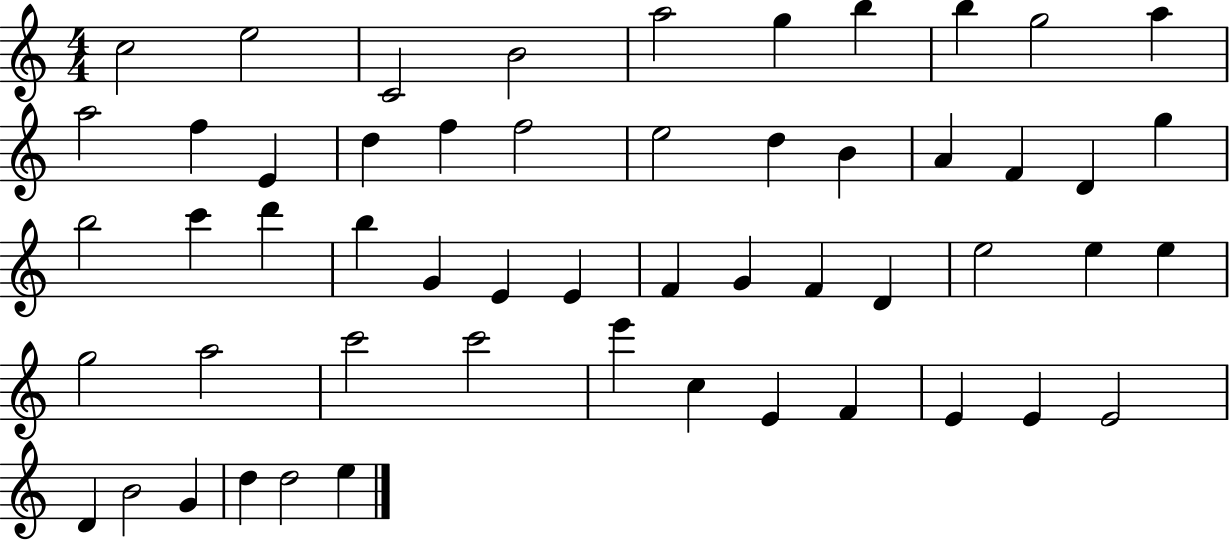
C5/h E5/h C4/h B4/h A5/h G5/q B5/q B5/q G5/h A5/q A5/h F5/q E4/q D5/q F5/q F5/h E5/h D5/q B4/q A4/q F4/q D4/q G5/q B5/h C6/q D6/q B5/q G4/q E4/q E4/q F4/q G4/q F4/q D4/q E5/h E5/q E5/q G5/h A5/h C6/h C6/h E6/q C5/q E4/q F4/q E4/q E4/q E4/h D4/q B4/h G4/q D5/q D5/h E5/q